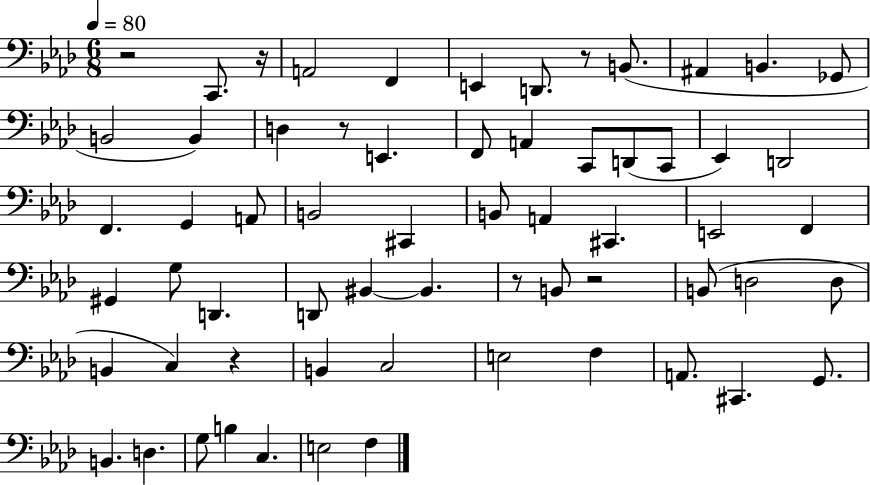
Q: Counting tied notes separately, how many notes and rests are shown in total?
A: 63